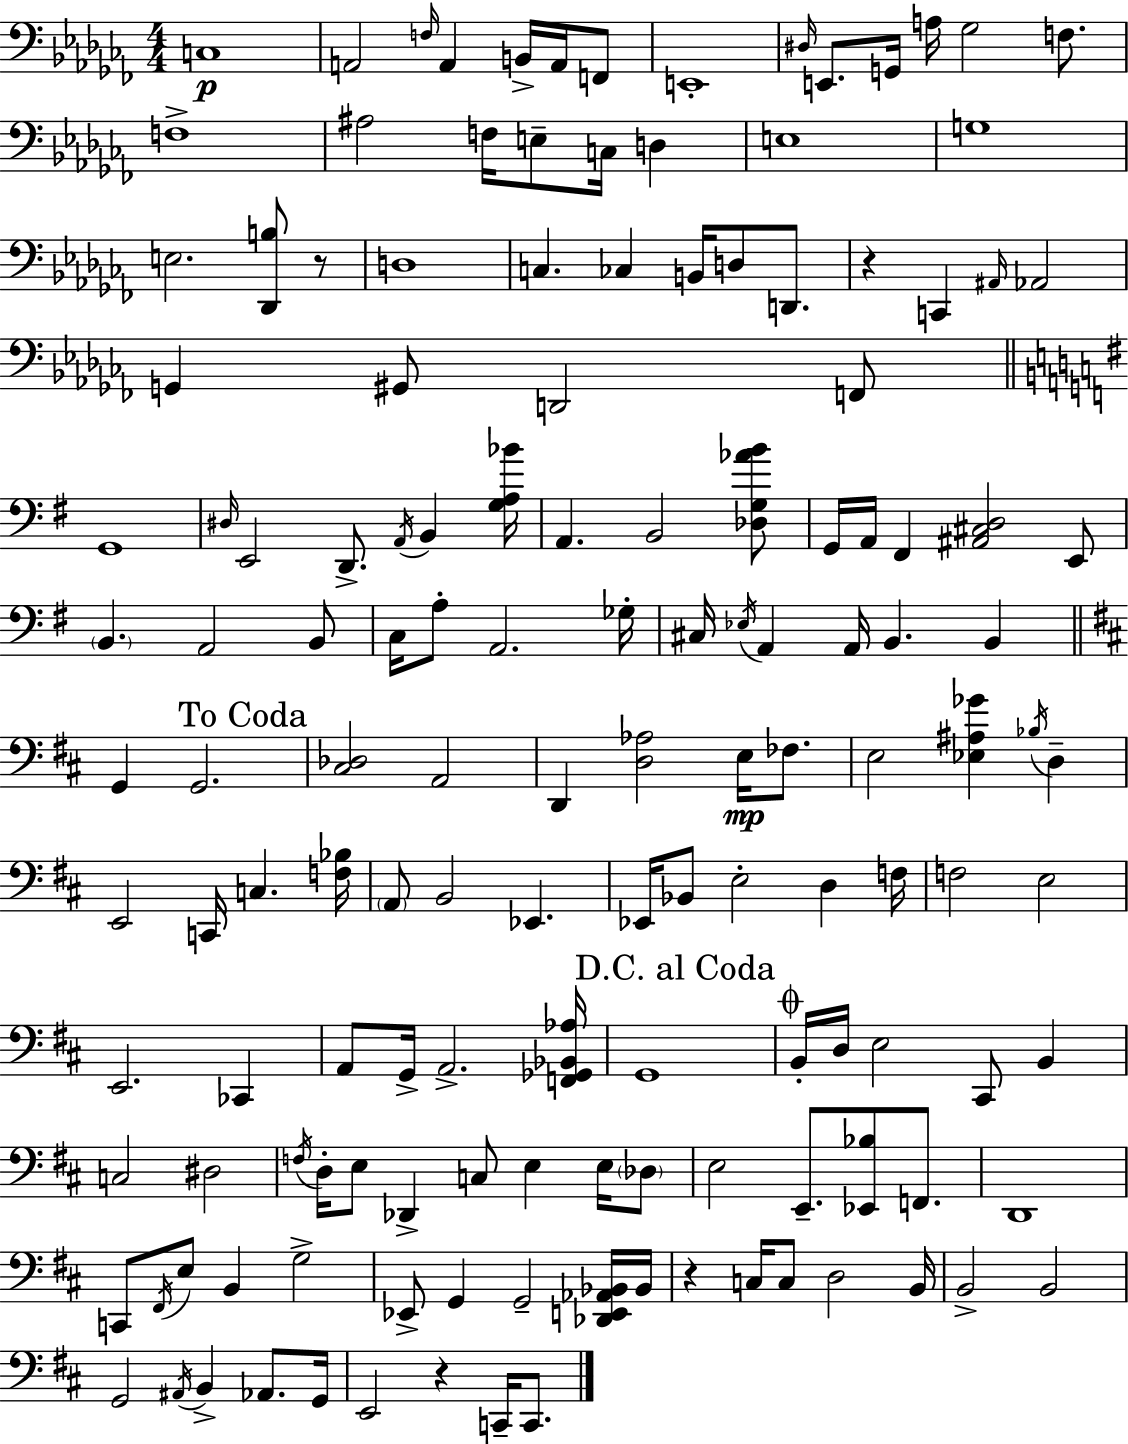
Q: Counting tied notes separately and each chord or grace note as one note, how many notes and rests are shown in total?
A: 146